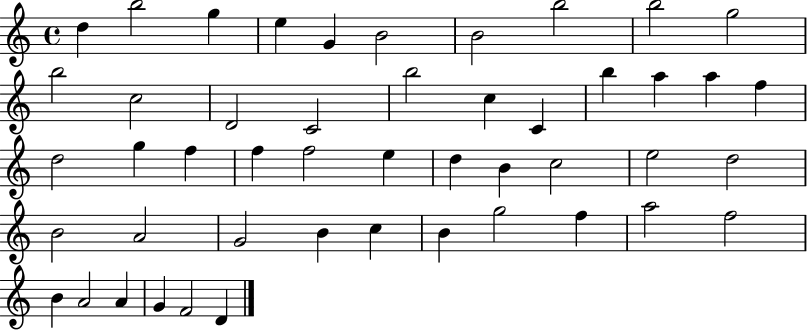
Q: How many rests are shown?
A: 0